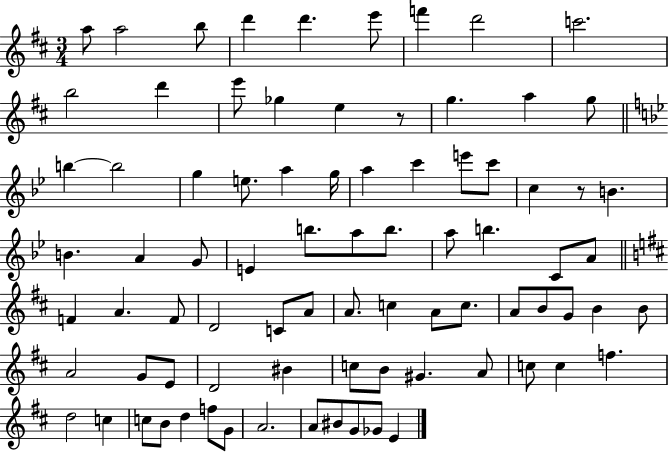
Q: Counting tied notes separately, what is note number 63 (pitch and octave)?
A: G#4